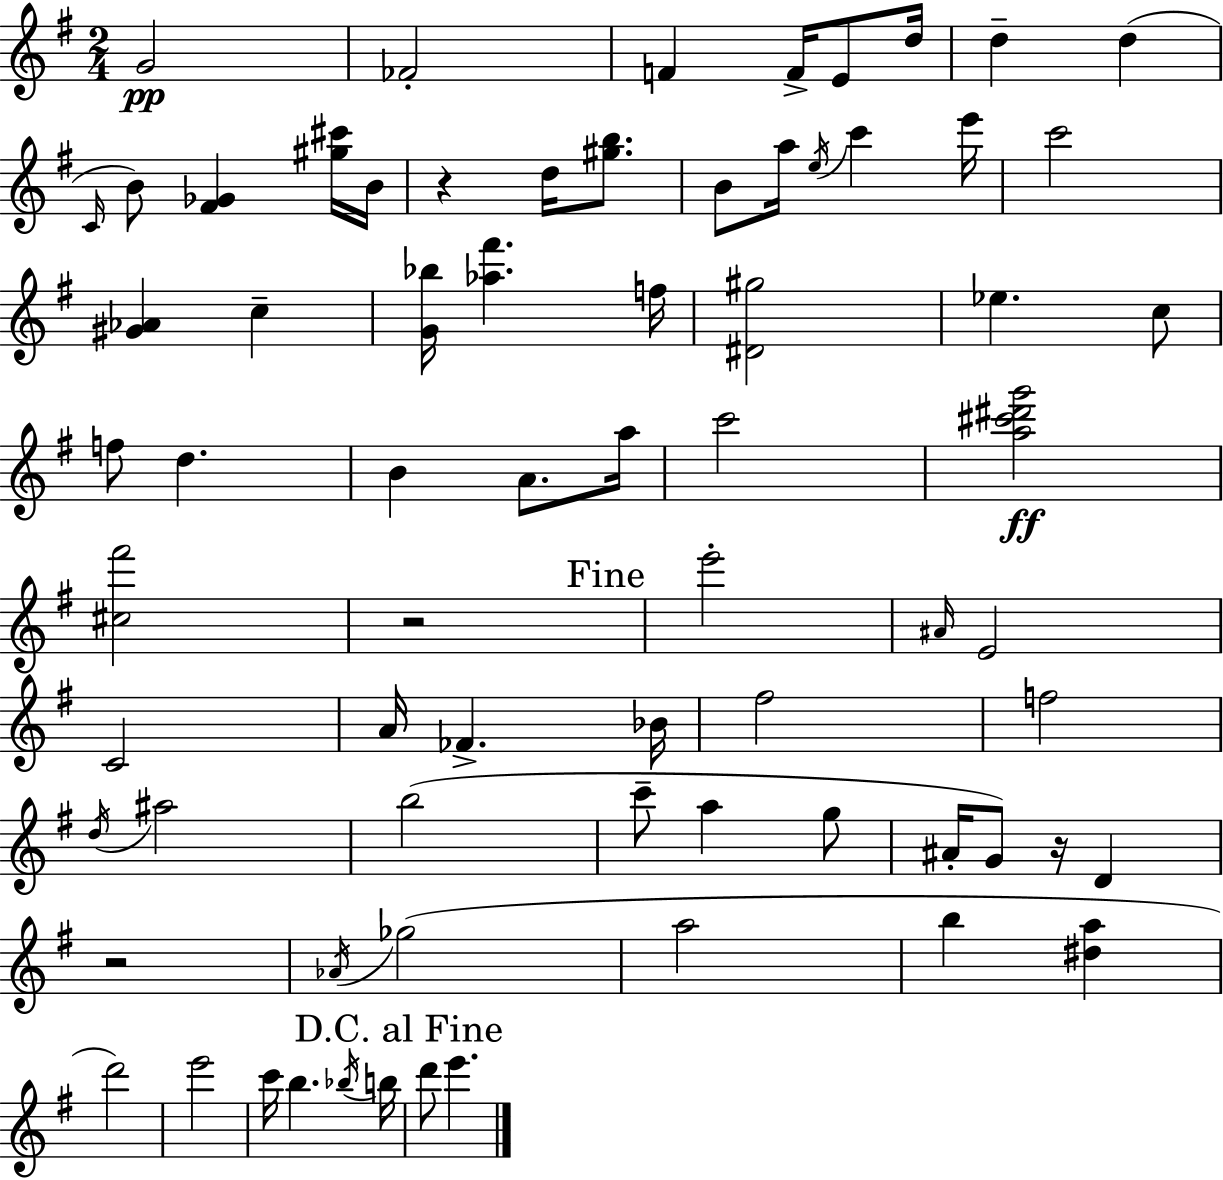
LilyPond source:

{
  \clef treble
  \numericTimeSignature
  \time 2/4
  \key g \major
  g'2\pp | fes'2-. | f'4 f'16-> e'8 d''16 | d''4-- d''4( | \break \grace { c'16 } b'8) <fis' ges'>4 <gis'' cis'''>16 b'16 | r4 d''16 <gis'' b''>8. | b'8 a''16 \acciaccatura { e''16 } c'''4 e'''16 | c'''2 | \break <gis' aes'>4 c''4-- | <g' bes''>16 <aes'' fis'''>4. f''16 | <dis' gis''>2 | ees''4. c''8 | \break f''8 d''4. | b'4 a'8. a''16 | c'''2 | <a'' cis''' dis''' g'''>2\ff | \break <cis'' fis'''>2 | r2 | \once \override Score.RehearsalMark.break-visibility = #begin-of-line-invisible \once \override Score.RehearsalMark.self-alignment-X = #RIGHT \mark "Fine" e'''2-. | \grace { ais'16 } e'2 | \break c'2 | a'16 fes'4.-> bes'16 | fis''2 | f''2 | \break \acciaccatura { d''16 } ais''2 | b''2( | c'''8-- a''4 g''8 | ais'16-. g'8) r16 d'4 | \break r2 | \acciaccatura { aes'16 } ges''2( | a''2 | b''4 <dis'' a''>4 | \break d'''2) | e'''2 | c'''16 b''4. \acciaccatura { bes''16 } b''16 | d'''8 e'''4. | \break \once \override Score.RehearsalMark.break-visibility = #begin-of-line-invisible \once \override Score.RehearsalMark.self-alignment-X = #RIGHT \mark "D.C. al Fine" \bar "|."
}